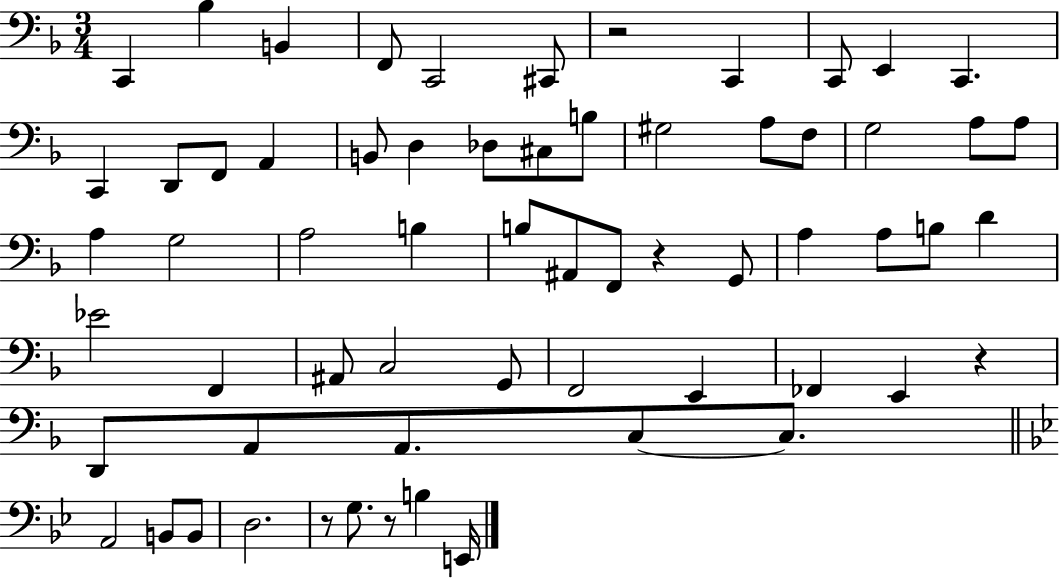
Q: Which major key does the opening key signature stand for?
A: F major